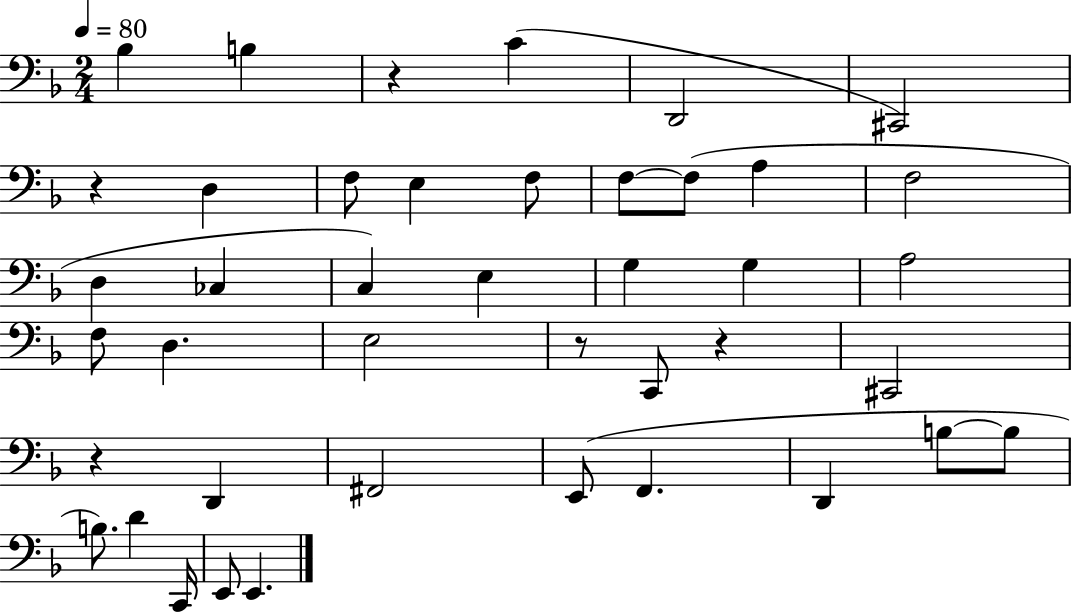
X:1
T:
M:2/4
L:1/8
Q:1/4=80
K:F clef=bass
B,2 =B,2 | z2 (C2 | D,,4 | ^C,,4) |
z2 D,2 | F, E,2 F, | F,- (F, A,2 | F,4 |
D,2 _C,2 | C,2) E,2 | G,2 G,2 | A,4 |
F, D,3 | E,4 | z C,, z2 | ^C,,4 |
z2 D,,2 | ^F,,4 | (E,, F,,3 | D,,2 =B,- =B, |
=B,3/2) D2 C,,/2 | E,, E,,3 |]